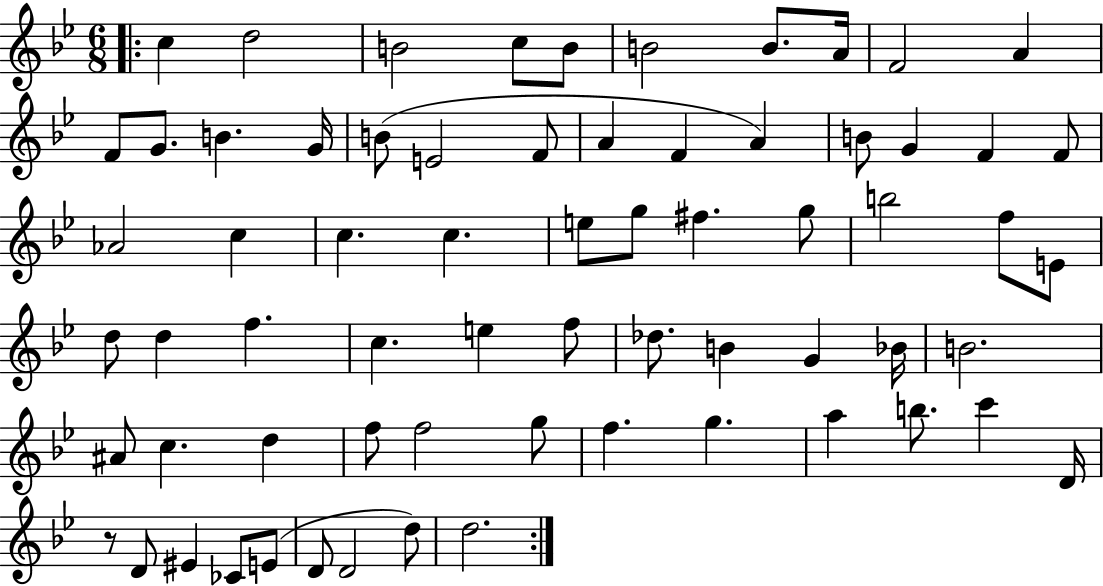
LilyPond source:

{
  \clef treble
  \numericTimeSignature
  \time 6/8
  \key bes \major
  \repeat volta 2 { \bar ".|:" c''4 d''2 | b'2 c''8 b'8 | b'2 b'8. a'16 | f'2 a'4 | \break f'8 g'8. b'4. g'16 | b'8( e'2 f'8 | a'4 f'4 a'4) | b'8 g'4 f'4 f'8 | \break aes'2 c''4 | c''4. c''4. | e''8 g''8 fis''4. g''8 | b''2 f''8 e'8 | \break d''8 d''4 f''4. | c''4. e''4 f''8 | des''8. b'4 g'4 bes'16 | b'2. | \break ais'8 c''4. d''4 | f''8 f''2 g''8 | f''4. g''4. | a''4 b''8. c'''4 d'16 | \break r8 d'8 eis'4 ces'8 e'8( | d'8 d'2 d''8) | d''2. | }
}